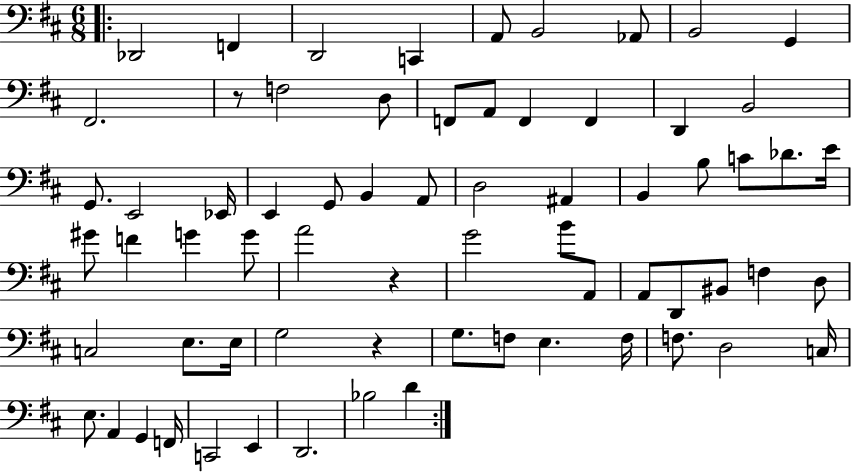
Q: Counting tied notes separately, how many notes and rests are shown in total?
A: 68